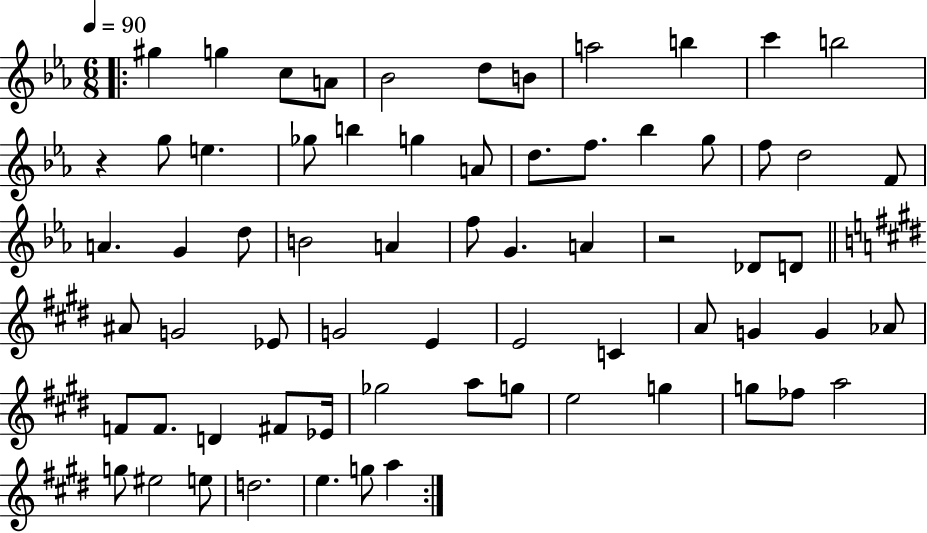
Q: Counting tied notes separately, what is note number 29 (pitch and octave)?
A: A4